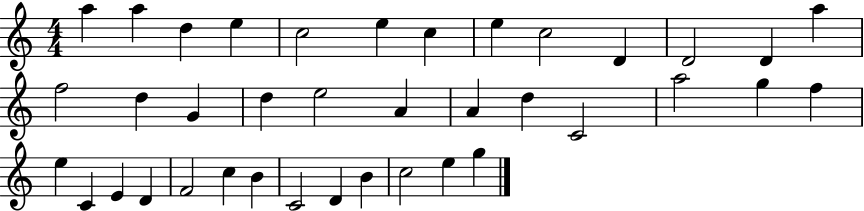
A5/q A5/q D5/q E5/q C5/h E5/q C5/q E5/q C5/h D4/q D4/h D4/q A5/q F5/h D5/q G4/q D5/q E5/h A4/q A4/q D5/q C4/h A5/h G5/q F5/q E5/q C4/q E4/q D4/q F4/h C5/q B4/q C4/h D4/q B4/q C5/h E5/q G5/q